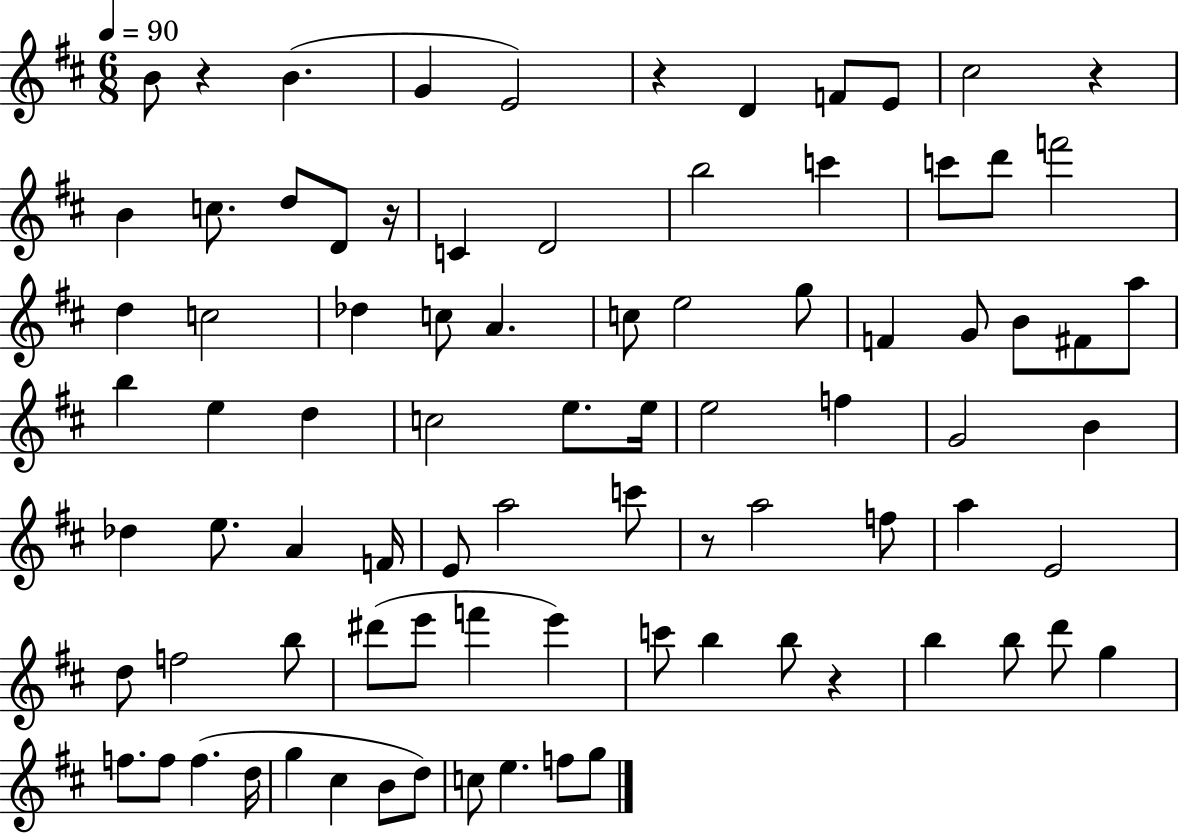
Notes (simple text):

B4/e R/q B4/q. G4/q E4/h R/q D4/q F4/e E4/e C#5/h R/q B4/q C5/e. D5/e D4/e R/s C4/q D4/h B5/h C6/q C6/e D6/e F6/h D5/q C5/h Db5/q C5/e A4/q. C5/e E5/h G5/e F4/q G4/e B4/e F#4/e A5/e B5/q E5/q D5/q C5/h E5/e. E5/s E5/h F5/q G4/h B4/q Db5/q E5/e. A4/q F4/s E4/e A5/h C6/e R/e A5/h F5/e A5/q E4/h D5/e F5/h B5/e D#6/e E6/e F6/q E6/q C6/e B5/q B5/e R/q B5/q B5/e D6/e G5/q F5/e. F5/e F5/q. D5/s G5/q C#5/q B4/e D5/e C5/e E5/q. F5/e G5/e